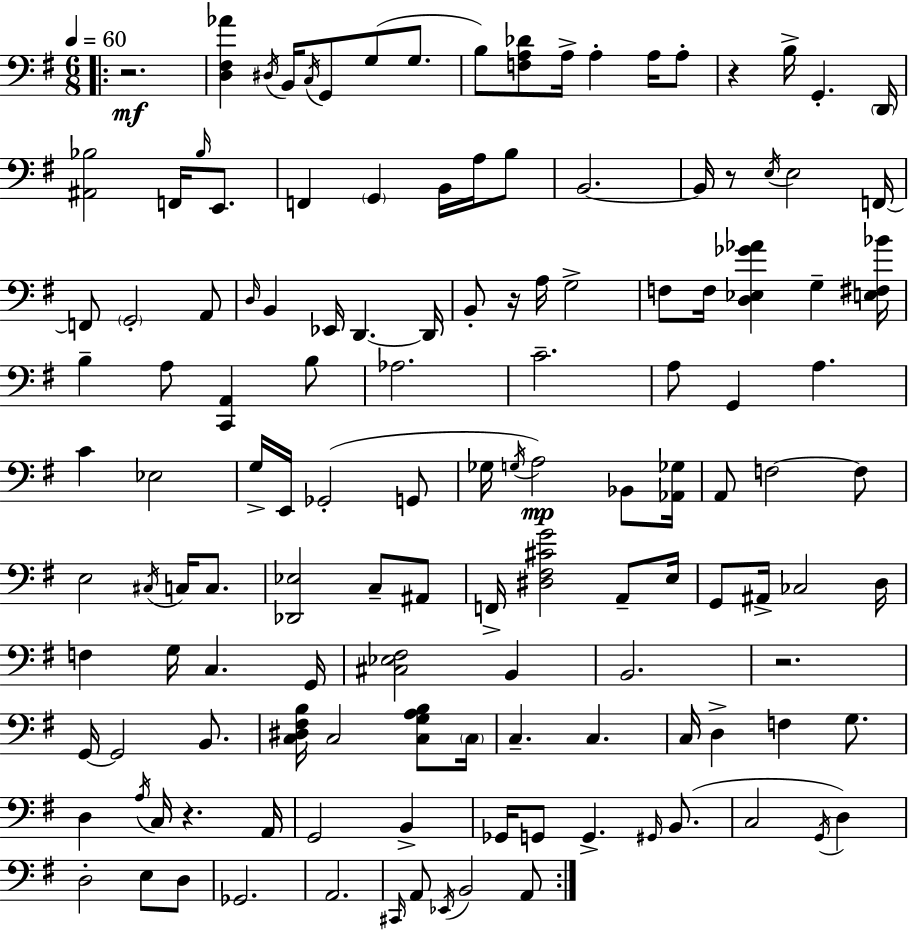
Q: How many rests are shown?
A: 6